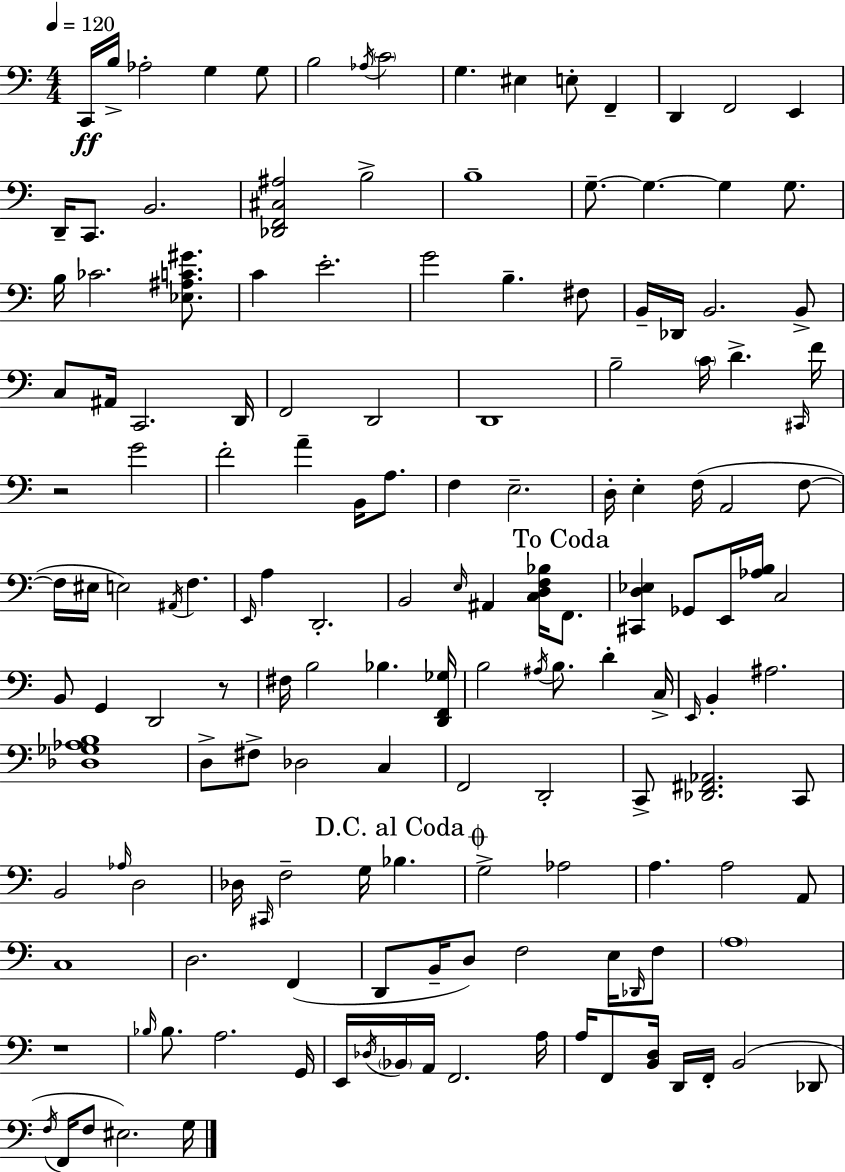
{
  \clef bass
  \numericTimeSignature
  \time 4/4
  \key a \minor
  \tempo 4 = 120
  c,16\ff b16-> aes2-. g4 g8 | b2 \acciaccatura { aes16 } \parenthesize c'2 | g4. eis4 e8-. f,4-- | d,4 f,2 e,4 | \break d,16-- c,8. b,2. | <des, f, cis ais>2 b2-> | b1-- | g8.--~ g4.~ g4 g8. | \break b16 ces'2. <ees ais c' gis'>8. | c'4 e'2.-. | g'2 b4.-- fis8 | b,16-- des,16 b,2. b,8-> | \break c8 ais,16 c,2. d,16 | f,2 d,2 | d,1 | b2-- \parenthesize c'16 d'4.-> \grace { cis,16 } f'16 | \break r2 g'2 | f'2-. a'4-- b,16 a8. | f4 e2.-- | d16-. e4-. f16( a,2 f8~ | \break f16 eis16 e2) \acciaccatura { ais,16 } f4. | \grace { e,16 } a4 d,2.-. | b,2 \grace { e16 } ais,4 <c d f bes>16 f,8. | \once \override Score.RehearsalMark.break-visibility = #begin-of-line-invisible \once \override Score.RehearsalMark.self-alignment-X = #RIGHT \mark "To Coda" <cis, d ees>4 ges,8 e,16 <aes b>16 c2 | \break b,8 g,4 d,2 r8 | fis16 b2 bes4. <d, f, ges>16 | b2 \acciaccatura { ais16 } b8. d'4-. c16-> | \grace { e,16 } b,4-. ais2. | \break <des ges aes b>1 | d8-> fis8-> des2 c4 | f,2 d,2-. | c,8-> <des, fis, aes,>2. c,8 | \break b,2 \grace { aes16 } d2 | des16 \grace { cis,16 } f2-- g16 bes4. | \once \override Score.RehearsalMark.break-visibility = #begin-of-line-invisible \once \override Score.RehearsalMark.self-alignment-X = #RIGHT \mark "D.C. al Coda" <>^\markup { \musicglyph "scripts.coda" } g2-> aes2 | a4. a2 a,8 | \break c1 | d2. f,4( | d,8 b,16-- d8) f2 e16 \grace { des,16 } f8 | \parenthesize a1 | \break r1 | \grace { bes16 } bes8. a2. g,16 | e,16 \acciaccatura { des16 } \parenthesize bes,16 a,16 f,2. a16 | a16 f,8 <b, d>16 d,16 f,16-. b,2( des,8 | \break \acciaccatura { f16 } f,16 f8 eis2.) g16 | \bar "|."
}